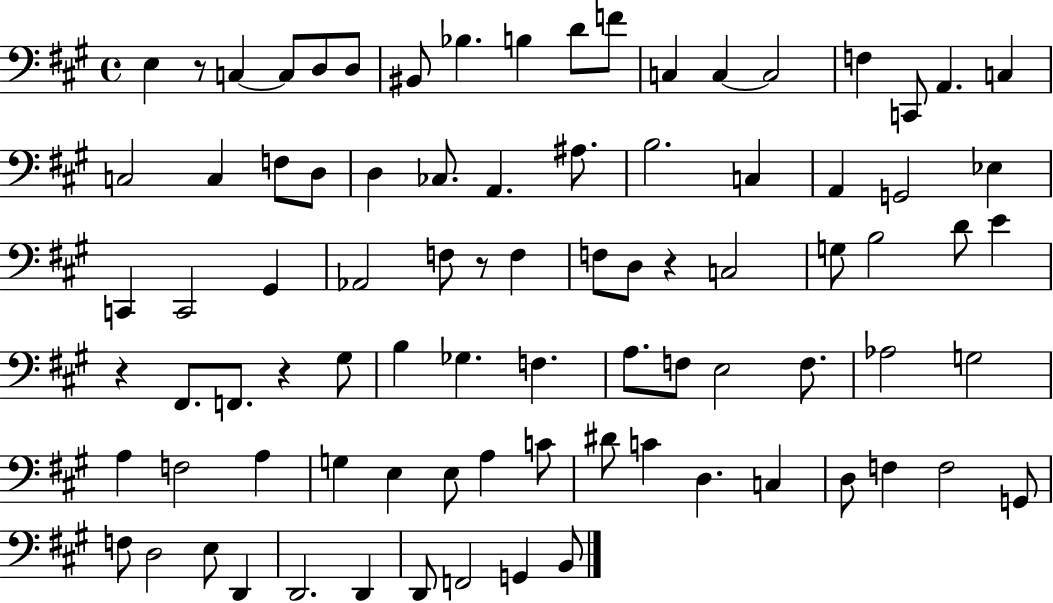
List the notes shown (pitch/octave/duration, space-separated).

E3/q R/e C3/q C3/e D3/e D3/e B#2/e Bb3/q. B3/q D4/e F4/e C3/q C3/q C3/h F3/q C2/e A2/q. C3/q C3/h C3/q F3/e D3/e D3/q Cb3/e. A2/q. A#3/e. B3/h. C3/q A2/q G2/h Eb3/q C2/q C2/h G#2/q Ab2/h F3/e R/e F3/q F3/e D3/e R/q C3/h G3/e B3/h D4/e E4/q R/q F#2/e. F2/e. R/q G#3/e B3/q Gb3/q. F3/q. A3/e. F3/e E3/h F3/e. Ab3/h G3/h A3/q F3/h A3/q G3/q E3/q E3/e A3/q C4/e D#4/e C4/q D3/q. C3/q D3/e F3/q F3/h G2/e F3/e D3/h E3/e D2/q D2/h. D2/q D2/e F2/h G2/q B2/e